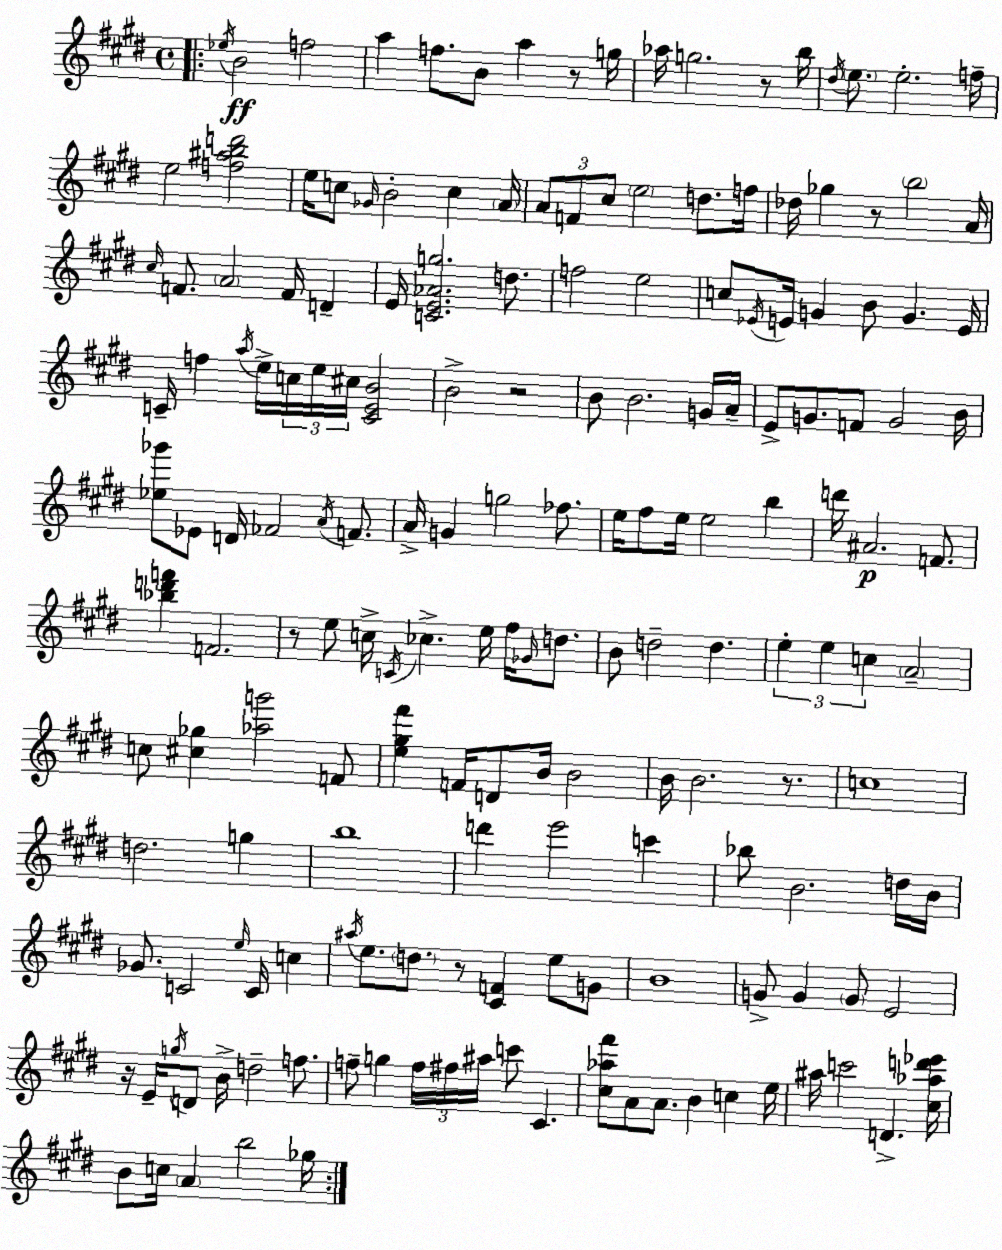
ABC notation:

X:1
T:
M:C
L:1/8
K:E
|: {/_e/2} !ff!B4 =f4 | a2 =f3/2 B a2 z =g/2 | _a/2 =g6 z b/2 | {/d/2} e3/2 .e6 !tenuto!=f/2 |
e4 [=f^ab=d']4 | e/2 =c {_G/2} .B4 =c2 A/2 | (3A =F c e4 =d3/2 =f/2 | _d/2 _g2 z b4 A/2 |
{c/2} =F3/2 A4 =F/2 !tenuto!=D2 | E/2 [=CE_A=g]6 =d3/2 | =f4 e4 | =c {/_E/2} =E/2 =G2 B =G3 =E/2 |
!tenuto!=C/2 =f2 {/a/2} !accent!e/2 (3=c/2 e/2 ^c/2 [=CEB]4 | !accent!B4 z4 | B B6 =G/2 !tenuto!A/2 | !accent!E =G3/2 =F =G4 B/2 |
[_e_g'] _E =D/2 _F4 {/A/2} =F3/2 | !accent!A/2 =G2 =g4 _f3/2 | e/2 f e/2 e4 b2 | =d'/2 !p!^A6 =F3/2 |
[_b=d'=f']2 =F6 | z e !accent!=c/2 {/=C/2} !accent!_c3 e/2 f/2 {_G/2} =d3/2 | B !tenuto!=d4 =d3 | (3.e2 e2 =c2 !tenuto!A4 |
=c [^c_g]2 [_a=g']4 =F | [egf']2 =F/2 =D B/2 B4 | B/2 B6 z3/2 | =c8 |
=d6 =g2 | b8 | =d'2 e'4 =c'2 | _b =B6 =d/2 =B/2 |
_G3/2 =C4 {e/2} =C/2 =c2 | {/^a/2} e3/2 =d3/2 z [C=F]2 e =G | B8 | !accent!=G =G2 =G E4 |
z/2 !tenuto!E/2 {/=g/2} =D !accent!B/2 !tenuto!=d4 =f3/2 | !tenuto!=f =g2 (3=f/2 ^f/2 ^a/2 =c' ^C3 | [c_af'] =A =A3/2 B2 =c2 e/2 | ^a/2 =c'4 !accent!=D3 [^c_a=d'_e']/2 |
B =c/2 A2 b4 _g/2 :|